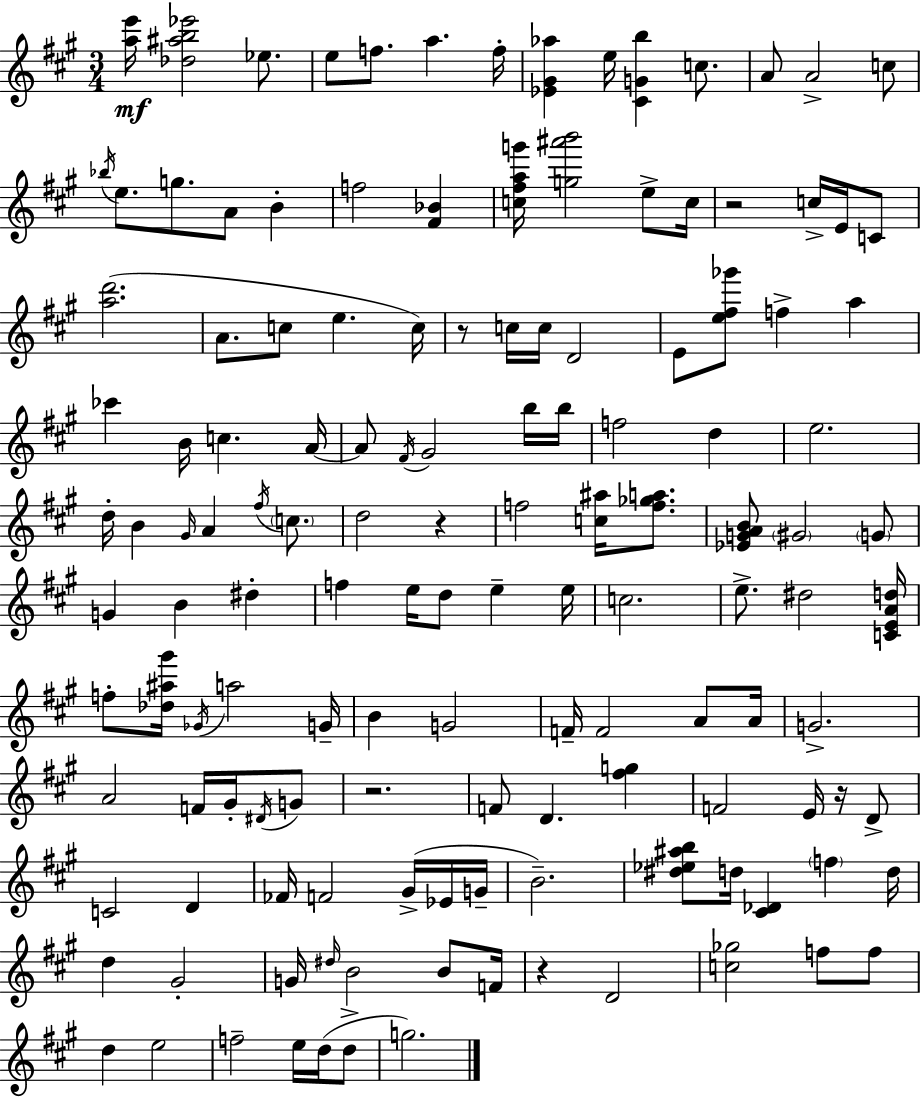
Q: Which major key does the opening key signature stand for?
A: A major